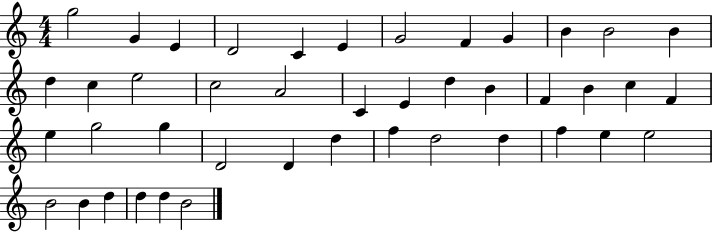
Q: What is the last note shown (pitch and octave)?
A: B4